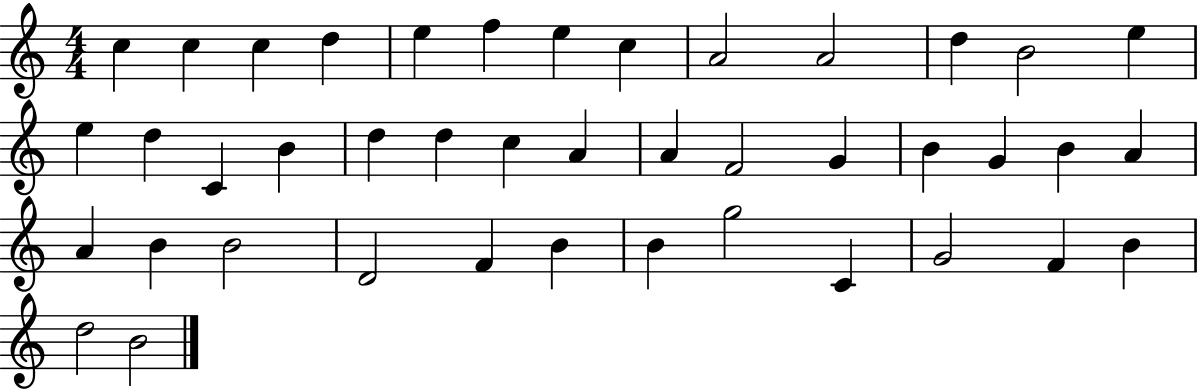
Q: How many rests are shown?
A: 0